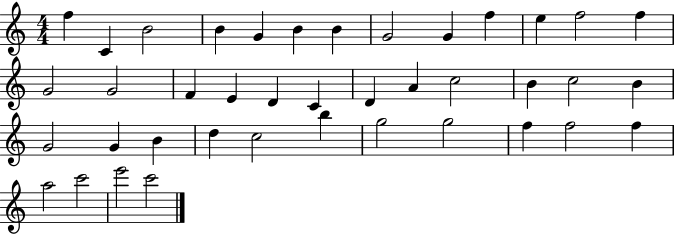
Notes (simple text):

F5/q C4/q B4/h B4/q G4/q B4/q B4/q G4/h G4/q F5/q E5/q F5/h F5/q G4/h G4/h F4/q E4/q D4/q C4/q D4/q A4/q C5/h B4/q C5/h B4/q G4/h G4/q B4/q D5/q C5/h B5/q G5/h G5/h F5/q F5/h F5/q A5/h C6/h E6/h C6/h